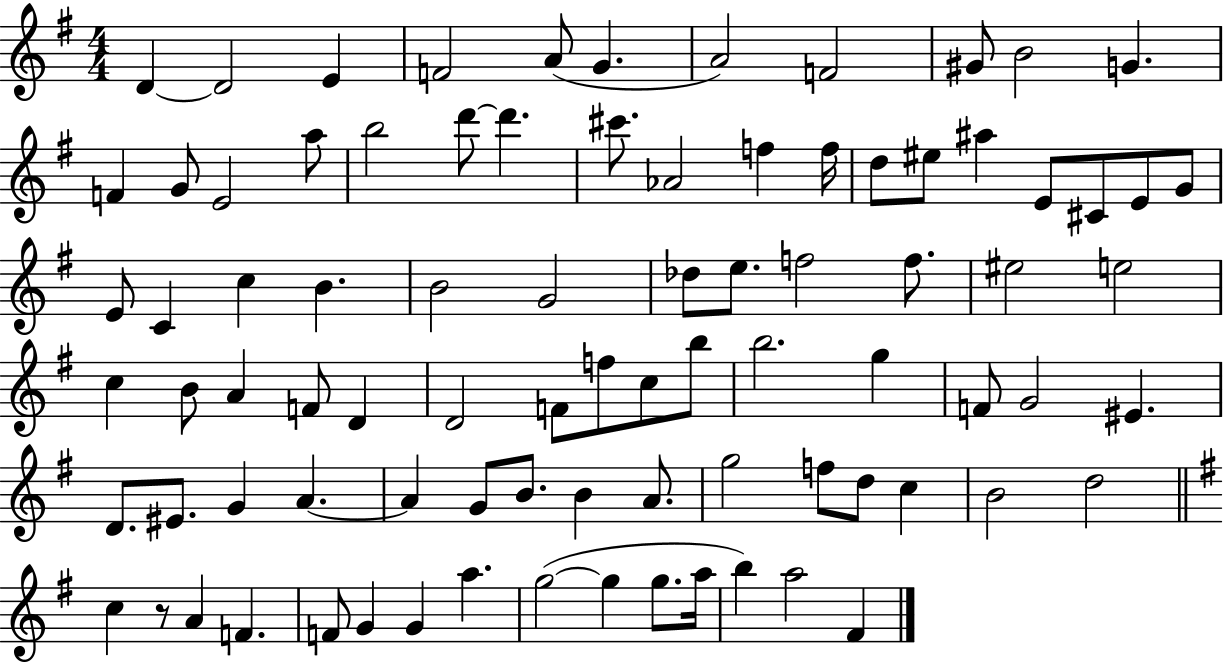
{
  \clef treble
  \numericTimeSignature
  \time 4/4
  \key g \major
  d'4~ d'2 e'4 | f'2 a'8( g'4. | a'2) f'2 | gis'8 b'2 g'4. | \break f'4 g'8 e'2 a''8 | b''2 d'''8~ d'''4. | cis'''8. aes'2 f''4 f''16 | d''8 eis''8 ais''4 e'8 cis'8 e'8 g'8 | \break e'8 c'4 c''4 b'4. | b'2 g'2 | des''8 e''8. f''2 f''8. | eis''2 e''2 | \break c''4 b'8 a'4 f'8 d'4 | d'2 f'8 f''8 c''8 b''8 | b''2. g''4 | f'8 g'2 eis'4. | \break d'8. eis'8. g'4 a'4.~ | a'4 g'8 b'8. b'4 a'8. | g''2 f''8 d''8 c''4 | b'2 d''2 | \break \bar "||" \break \key e \minor c''4 r8 a'4 f'4. | f'8 g'4 g'4 a''4. | g''2~( g''4 g''8. a''16 | b''4) a''2 fis'4 | \break \bar "|."
}